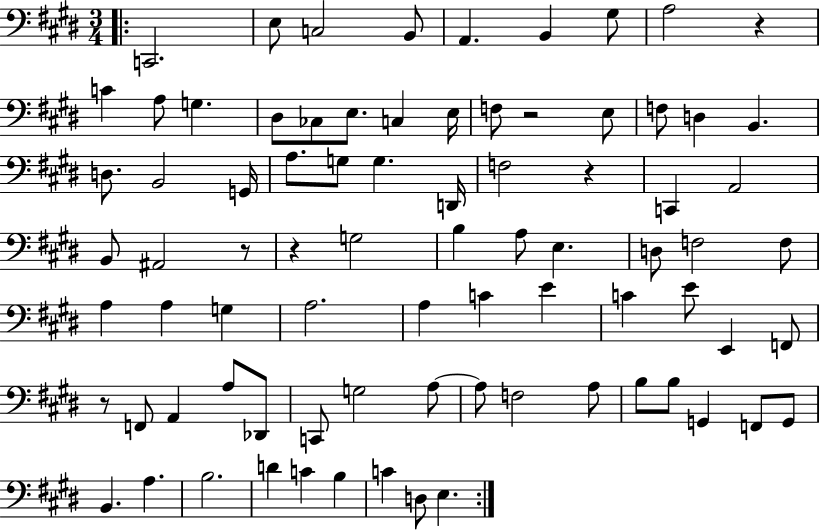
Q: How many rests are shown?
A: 6